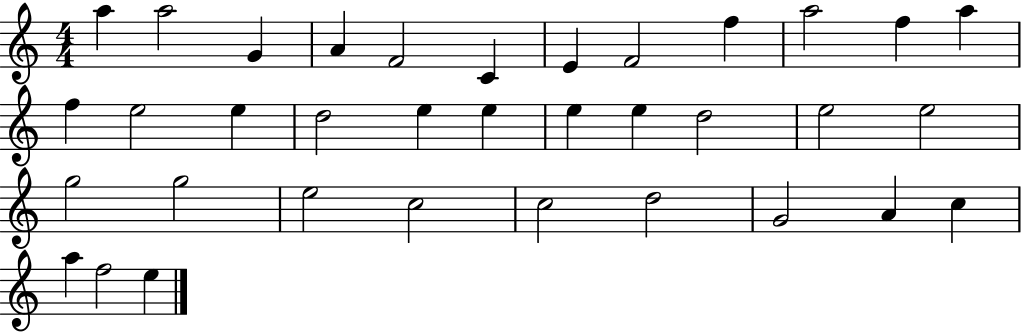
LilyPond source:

{
  \clef treble
  \numericTimeSignature
  \time 4/4
  \key c \major
  a''4 a''2 g'4 | a'4 f'2 c'4 | e'4 f'2 f''4 | a''2 f''4 a''4 | \break f''4 e''2 e''4 | d''2 e''4 e''4 | e''4 e''4 d''2 | e''2 e''2 | \break g''2 g''2 | e''2 c''2 | c''2 d''2 | g'2 a'4 c''4 | \break a''4 f''2 e''4 | \bar "|."
}